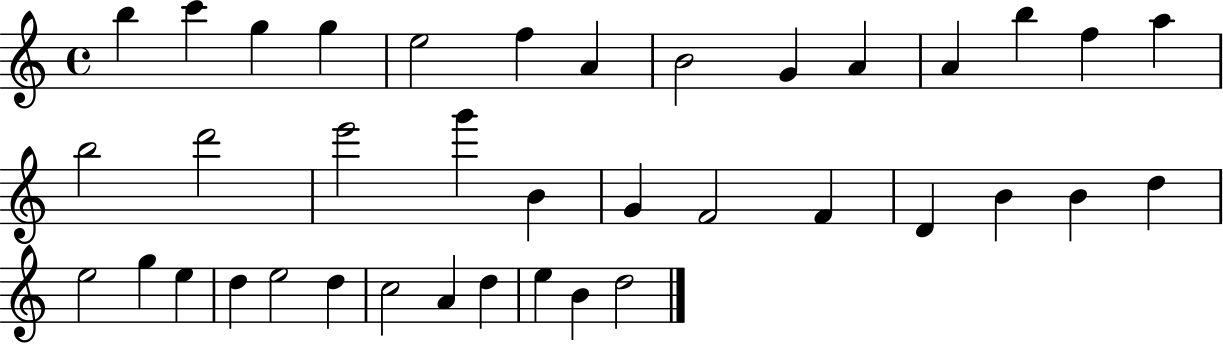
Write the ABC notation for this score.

X:1
T:
M:C
L:1/8
K:C
b2 c'2 g2 g2 | e4 f2 A2 | B4 G2 A2 | A2 b2 f2 a2 |
b4 d'4 | e'4 g'2 B2 | G2 F4 F2 | D2 B2 B2 d2 |
e4 g2 e2 | d2 e4 d2 | c4 A2 d2 | e2 B2 d4 |]